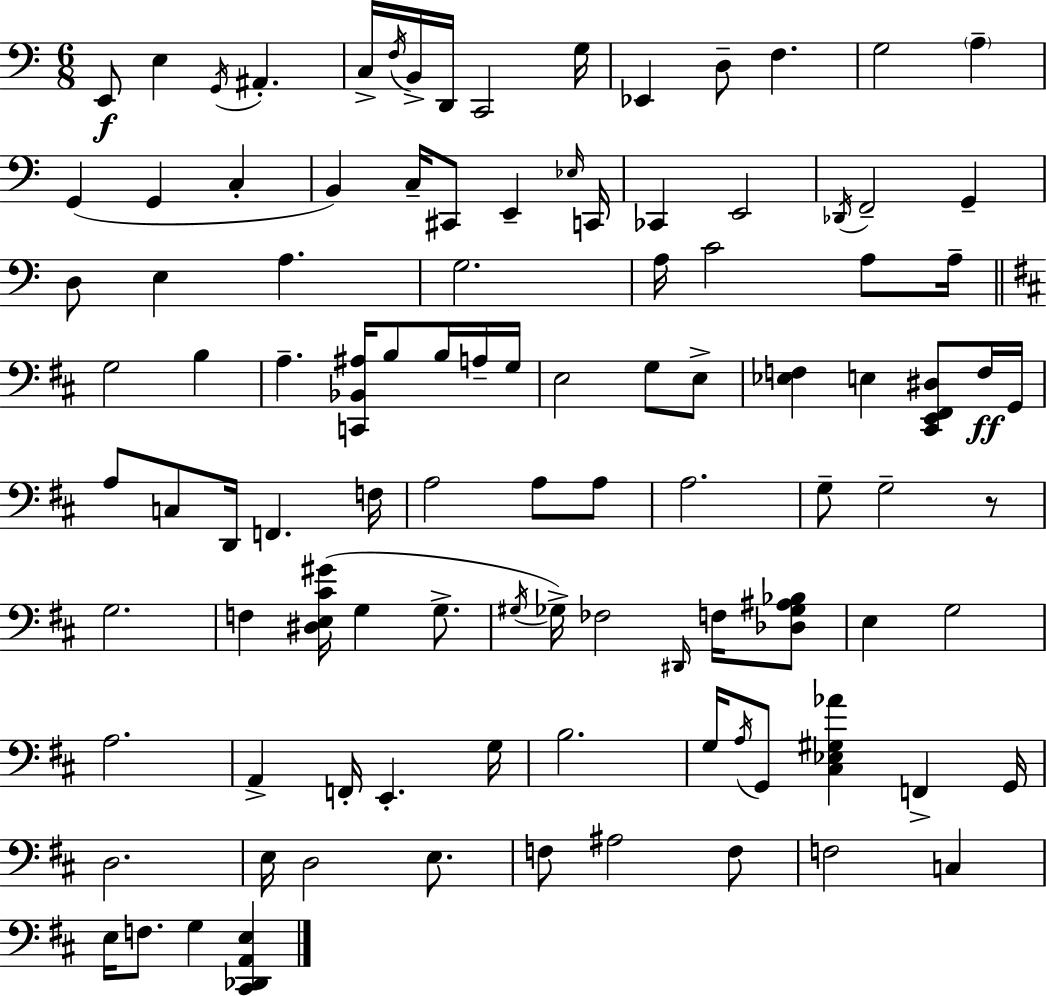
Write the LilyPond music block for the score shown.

{
  \clef bass
  \numericTimeSignature
  \time 6/8
  \key a \minor
  e,8\f e4 \acciaccatura { g,16 } ais,4.-. | c16-> \acciaccatura { f16 } b,16-> d,16 c,2 g16 | ees,4 d8-- f4. | g2 \parenthesize a4-- | \break g,4( g,4 c4-. | b,4) c16-- cis,8 e,4-- \grace { ees16 } c,16 | ces,4 e,2 | \acciaccatura { des,16 } f,2-- g,4-- | \break d8 e4 a4. | g2. | a16 c'2 a8 a16-- | \bar "||" \break \key d \major g2 b4 | a4.-- <c, bes, ais>16 b8 b16 a16-- g16 | e2 g8 e8-> | <ees f>4 e4 <cis, e, fis, dis>8 f16\ff g,16 | \break a8 c8 d,16 f,4. f16 | a2 a8 a8 | a2. | g8-- g2-- r8 | \break g2. | f4 <dis e cis' gis'>16( g4 g8.-> | \acciaccatura { gis16 }) ges16-> fes2 \grace { dis,16 } f16 <des ges ais bes>8 | e4 g2 | \break a2. | a,4-> f,16-. e,4.-. g16 | b2. | g16 \acciaccatura { a16 } g,8 <cis ees gis aes'>4 f,4-> g,16 | \break d2. | e16 d2 e8. | f8 ais2 f8 | f2 c4 | \break e16 f8. g4 <cis, des, a, e>4 | \bar "|."
}